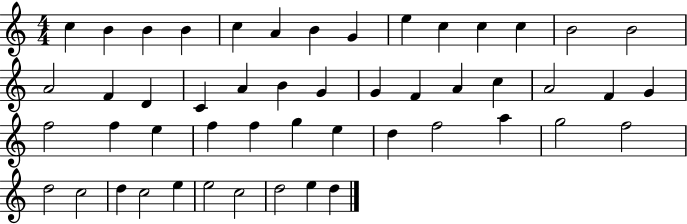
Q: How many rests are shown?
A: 0